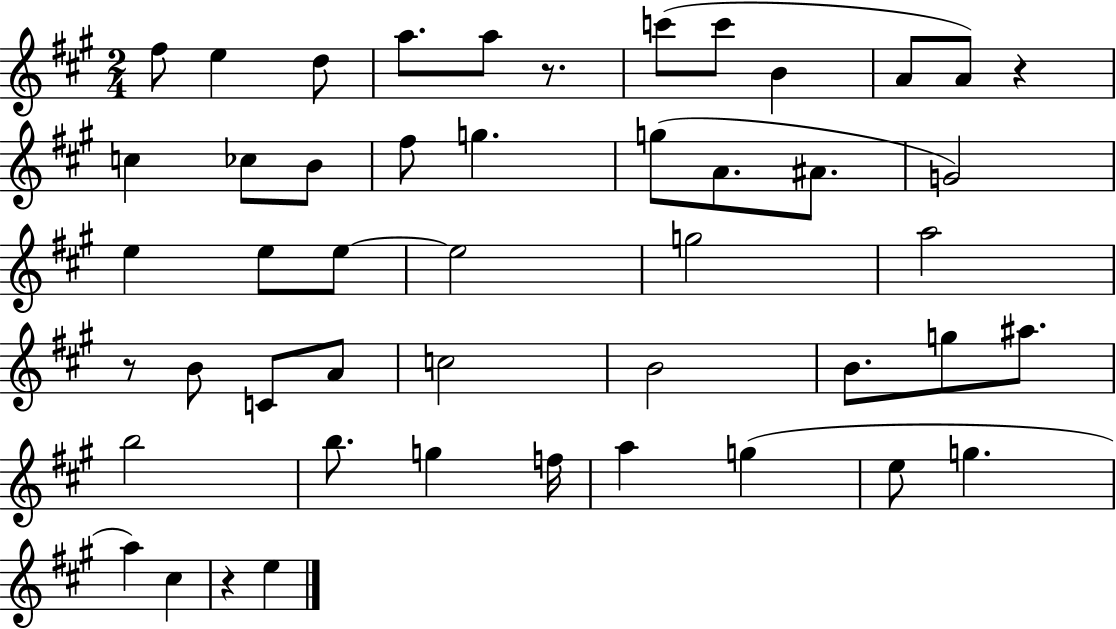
F#5/e E5/q D5/e A5/e. A5/e R/e. C6/e C6/e B4/q A4/e A4/e R/q C5/q Cb5/e B4/e F#5/e G5/q. G5/e A4/e. A#4/e. G4/h E5/q E5/e E5/e E5/h G5/h A5/h R/e B4/e C4/e A4/e C5/h B4/h B4/e. G5/e A#5/e. B5/h B5/e. G5/q F5/s A5/q G5/q E5/e G5/q. A5/q C#5/q R/q E5/q